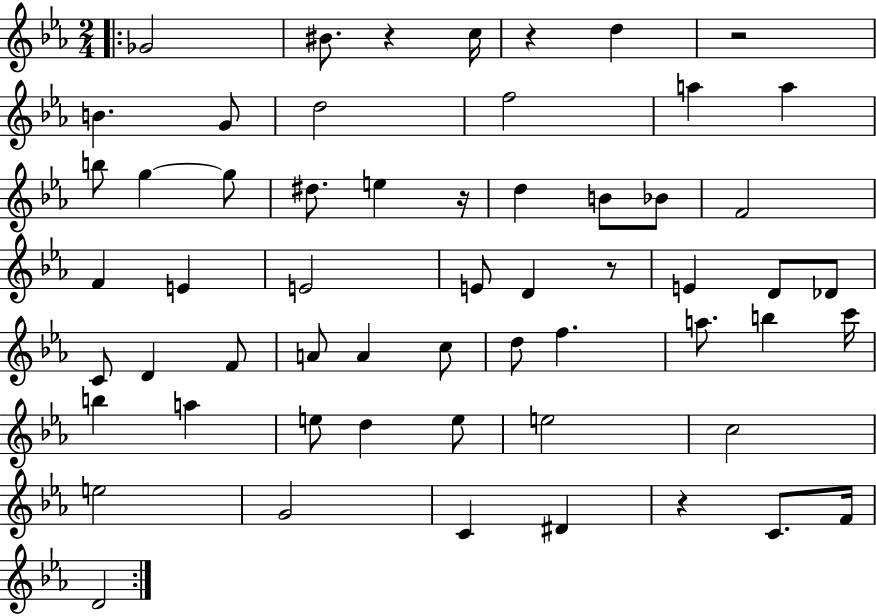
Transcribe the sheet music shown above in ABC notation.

X:1
T:
M:2/4
L:1/8
K:Eb
|: _G4 | ^B3/2 z2 c/2 | z2 d2 | z4 |
=B3 G | d4 | f4 | =a2 =a2 |
=b g2- g | ^d3/2 =e2 z/2 | d2 =B _B | F4 |
F2 =E2 | =E4 | =E D2 z | =E2 D _D |
C D2 F | =A =A2 c | d f3 | =a3/2 =b2 c'/2 |
=b2 =a2 | =e d2 =e | =e4 | c4 |
=e4 | G4 | C2 ^D2 | z2 C3/2 F/2 |
D4 :|